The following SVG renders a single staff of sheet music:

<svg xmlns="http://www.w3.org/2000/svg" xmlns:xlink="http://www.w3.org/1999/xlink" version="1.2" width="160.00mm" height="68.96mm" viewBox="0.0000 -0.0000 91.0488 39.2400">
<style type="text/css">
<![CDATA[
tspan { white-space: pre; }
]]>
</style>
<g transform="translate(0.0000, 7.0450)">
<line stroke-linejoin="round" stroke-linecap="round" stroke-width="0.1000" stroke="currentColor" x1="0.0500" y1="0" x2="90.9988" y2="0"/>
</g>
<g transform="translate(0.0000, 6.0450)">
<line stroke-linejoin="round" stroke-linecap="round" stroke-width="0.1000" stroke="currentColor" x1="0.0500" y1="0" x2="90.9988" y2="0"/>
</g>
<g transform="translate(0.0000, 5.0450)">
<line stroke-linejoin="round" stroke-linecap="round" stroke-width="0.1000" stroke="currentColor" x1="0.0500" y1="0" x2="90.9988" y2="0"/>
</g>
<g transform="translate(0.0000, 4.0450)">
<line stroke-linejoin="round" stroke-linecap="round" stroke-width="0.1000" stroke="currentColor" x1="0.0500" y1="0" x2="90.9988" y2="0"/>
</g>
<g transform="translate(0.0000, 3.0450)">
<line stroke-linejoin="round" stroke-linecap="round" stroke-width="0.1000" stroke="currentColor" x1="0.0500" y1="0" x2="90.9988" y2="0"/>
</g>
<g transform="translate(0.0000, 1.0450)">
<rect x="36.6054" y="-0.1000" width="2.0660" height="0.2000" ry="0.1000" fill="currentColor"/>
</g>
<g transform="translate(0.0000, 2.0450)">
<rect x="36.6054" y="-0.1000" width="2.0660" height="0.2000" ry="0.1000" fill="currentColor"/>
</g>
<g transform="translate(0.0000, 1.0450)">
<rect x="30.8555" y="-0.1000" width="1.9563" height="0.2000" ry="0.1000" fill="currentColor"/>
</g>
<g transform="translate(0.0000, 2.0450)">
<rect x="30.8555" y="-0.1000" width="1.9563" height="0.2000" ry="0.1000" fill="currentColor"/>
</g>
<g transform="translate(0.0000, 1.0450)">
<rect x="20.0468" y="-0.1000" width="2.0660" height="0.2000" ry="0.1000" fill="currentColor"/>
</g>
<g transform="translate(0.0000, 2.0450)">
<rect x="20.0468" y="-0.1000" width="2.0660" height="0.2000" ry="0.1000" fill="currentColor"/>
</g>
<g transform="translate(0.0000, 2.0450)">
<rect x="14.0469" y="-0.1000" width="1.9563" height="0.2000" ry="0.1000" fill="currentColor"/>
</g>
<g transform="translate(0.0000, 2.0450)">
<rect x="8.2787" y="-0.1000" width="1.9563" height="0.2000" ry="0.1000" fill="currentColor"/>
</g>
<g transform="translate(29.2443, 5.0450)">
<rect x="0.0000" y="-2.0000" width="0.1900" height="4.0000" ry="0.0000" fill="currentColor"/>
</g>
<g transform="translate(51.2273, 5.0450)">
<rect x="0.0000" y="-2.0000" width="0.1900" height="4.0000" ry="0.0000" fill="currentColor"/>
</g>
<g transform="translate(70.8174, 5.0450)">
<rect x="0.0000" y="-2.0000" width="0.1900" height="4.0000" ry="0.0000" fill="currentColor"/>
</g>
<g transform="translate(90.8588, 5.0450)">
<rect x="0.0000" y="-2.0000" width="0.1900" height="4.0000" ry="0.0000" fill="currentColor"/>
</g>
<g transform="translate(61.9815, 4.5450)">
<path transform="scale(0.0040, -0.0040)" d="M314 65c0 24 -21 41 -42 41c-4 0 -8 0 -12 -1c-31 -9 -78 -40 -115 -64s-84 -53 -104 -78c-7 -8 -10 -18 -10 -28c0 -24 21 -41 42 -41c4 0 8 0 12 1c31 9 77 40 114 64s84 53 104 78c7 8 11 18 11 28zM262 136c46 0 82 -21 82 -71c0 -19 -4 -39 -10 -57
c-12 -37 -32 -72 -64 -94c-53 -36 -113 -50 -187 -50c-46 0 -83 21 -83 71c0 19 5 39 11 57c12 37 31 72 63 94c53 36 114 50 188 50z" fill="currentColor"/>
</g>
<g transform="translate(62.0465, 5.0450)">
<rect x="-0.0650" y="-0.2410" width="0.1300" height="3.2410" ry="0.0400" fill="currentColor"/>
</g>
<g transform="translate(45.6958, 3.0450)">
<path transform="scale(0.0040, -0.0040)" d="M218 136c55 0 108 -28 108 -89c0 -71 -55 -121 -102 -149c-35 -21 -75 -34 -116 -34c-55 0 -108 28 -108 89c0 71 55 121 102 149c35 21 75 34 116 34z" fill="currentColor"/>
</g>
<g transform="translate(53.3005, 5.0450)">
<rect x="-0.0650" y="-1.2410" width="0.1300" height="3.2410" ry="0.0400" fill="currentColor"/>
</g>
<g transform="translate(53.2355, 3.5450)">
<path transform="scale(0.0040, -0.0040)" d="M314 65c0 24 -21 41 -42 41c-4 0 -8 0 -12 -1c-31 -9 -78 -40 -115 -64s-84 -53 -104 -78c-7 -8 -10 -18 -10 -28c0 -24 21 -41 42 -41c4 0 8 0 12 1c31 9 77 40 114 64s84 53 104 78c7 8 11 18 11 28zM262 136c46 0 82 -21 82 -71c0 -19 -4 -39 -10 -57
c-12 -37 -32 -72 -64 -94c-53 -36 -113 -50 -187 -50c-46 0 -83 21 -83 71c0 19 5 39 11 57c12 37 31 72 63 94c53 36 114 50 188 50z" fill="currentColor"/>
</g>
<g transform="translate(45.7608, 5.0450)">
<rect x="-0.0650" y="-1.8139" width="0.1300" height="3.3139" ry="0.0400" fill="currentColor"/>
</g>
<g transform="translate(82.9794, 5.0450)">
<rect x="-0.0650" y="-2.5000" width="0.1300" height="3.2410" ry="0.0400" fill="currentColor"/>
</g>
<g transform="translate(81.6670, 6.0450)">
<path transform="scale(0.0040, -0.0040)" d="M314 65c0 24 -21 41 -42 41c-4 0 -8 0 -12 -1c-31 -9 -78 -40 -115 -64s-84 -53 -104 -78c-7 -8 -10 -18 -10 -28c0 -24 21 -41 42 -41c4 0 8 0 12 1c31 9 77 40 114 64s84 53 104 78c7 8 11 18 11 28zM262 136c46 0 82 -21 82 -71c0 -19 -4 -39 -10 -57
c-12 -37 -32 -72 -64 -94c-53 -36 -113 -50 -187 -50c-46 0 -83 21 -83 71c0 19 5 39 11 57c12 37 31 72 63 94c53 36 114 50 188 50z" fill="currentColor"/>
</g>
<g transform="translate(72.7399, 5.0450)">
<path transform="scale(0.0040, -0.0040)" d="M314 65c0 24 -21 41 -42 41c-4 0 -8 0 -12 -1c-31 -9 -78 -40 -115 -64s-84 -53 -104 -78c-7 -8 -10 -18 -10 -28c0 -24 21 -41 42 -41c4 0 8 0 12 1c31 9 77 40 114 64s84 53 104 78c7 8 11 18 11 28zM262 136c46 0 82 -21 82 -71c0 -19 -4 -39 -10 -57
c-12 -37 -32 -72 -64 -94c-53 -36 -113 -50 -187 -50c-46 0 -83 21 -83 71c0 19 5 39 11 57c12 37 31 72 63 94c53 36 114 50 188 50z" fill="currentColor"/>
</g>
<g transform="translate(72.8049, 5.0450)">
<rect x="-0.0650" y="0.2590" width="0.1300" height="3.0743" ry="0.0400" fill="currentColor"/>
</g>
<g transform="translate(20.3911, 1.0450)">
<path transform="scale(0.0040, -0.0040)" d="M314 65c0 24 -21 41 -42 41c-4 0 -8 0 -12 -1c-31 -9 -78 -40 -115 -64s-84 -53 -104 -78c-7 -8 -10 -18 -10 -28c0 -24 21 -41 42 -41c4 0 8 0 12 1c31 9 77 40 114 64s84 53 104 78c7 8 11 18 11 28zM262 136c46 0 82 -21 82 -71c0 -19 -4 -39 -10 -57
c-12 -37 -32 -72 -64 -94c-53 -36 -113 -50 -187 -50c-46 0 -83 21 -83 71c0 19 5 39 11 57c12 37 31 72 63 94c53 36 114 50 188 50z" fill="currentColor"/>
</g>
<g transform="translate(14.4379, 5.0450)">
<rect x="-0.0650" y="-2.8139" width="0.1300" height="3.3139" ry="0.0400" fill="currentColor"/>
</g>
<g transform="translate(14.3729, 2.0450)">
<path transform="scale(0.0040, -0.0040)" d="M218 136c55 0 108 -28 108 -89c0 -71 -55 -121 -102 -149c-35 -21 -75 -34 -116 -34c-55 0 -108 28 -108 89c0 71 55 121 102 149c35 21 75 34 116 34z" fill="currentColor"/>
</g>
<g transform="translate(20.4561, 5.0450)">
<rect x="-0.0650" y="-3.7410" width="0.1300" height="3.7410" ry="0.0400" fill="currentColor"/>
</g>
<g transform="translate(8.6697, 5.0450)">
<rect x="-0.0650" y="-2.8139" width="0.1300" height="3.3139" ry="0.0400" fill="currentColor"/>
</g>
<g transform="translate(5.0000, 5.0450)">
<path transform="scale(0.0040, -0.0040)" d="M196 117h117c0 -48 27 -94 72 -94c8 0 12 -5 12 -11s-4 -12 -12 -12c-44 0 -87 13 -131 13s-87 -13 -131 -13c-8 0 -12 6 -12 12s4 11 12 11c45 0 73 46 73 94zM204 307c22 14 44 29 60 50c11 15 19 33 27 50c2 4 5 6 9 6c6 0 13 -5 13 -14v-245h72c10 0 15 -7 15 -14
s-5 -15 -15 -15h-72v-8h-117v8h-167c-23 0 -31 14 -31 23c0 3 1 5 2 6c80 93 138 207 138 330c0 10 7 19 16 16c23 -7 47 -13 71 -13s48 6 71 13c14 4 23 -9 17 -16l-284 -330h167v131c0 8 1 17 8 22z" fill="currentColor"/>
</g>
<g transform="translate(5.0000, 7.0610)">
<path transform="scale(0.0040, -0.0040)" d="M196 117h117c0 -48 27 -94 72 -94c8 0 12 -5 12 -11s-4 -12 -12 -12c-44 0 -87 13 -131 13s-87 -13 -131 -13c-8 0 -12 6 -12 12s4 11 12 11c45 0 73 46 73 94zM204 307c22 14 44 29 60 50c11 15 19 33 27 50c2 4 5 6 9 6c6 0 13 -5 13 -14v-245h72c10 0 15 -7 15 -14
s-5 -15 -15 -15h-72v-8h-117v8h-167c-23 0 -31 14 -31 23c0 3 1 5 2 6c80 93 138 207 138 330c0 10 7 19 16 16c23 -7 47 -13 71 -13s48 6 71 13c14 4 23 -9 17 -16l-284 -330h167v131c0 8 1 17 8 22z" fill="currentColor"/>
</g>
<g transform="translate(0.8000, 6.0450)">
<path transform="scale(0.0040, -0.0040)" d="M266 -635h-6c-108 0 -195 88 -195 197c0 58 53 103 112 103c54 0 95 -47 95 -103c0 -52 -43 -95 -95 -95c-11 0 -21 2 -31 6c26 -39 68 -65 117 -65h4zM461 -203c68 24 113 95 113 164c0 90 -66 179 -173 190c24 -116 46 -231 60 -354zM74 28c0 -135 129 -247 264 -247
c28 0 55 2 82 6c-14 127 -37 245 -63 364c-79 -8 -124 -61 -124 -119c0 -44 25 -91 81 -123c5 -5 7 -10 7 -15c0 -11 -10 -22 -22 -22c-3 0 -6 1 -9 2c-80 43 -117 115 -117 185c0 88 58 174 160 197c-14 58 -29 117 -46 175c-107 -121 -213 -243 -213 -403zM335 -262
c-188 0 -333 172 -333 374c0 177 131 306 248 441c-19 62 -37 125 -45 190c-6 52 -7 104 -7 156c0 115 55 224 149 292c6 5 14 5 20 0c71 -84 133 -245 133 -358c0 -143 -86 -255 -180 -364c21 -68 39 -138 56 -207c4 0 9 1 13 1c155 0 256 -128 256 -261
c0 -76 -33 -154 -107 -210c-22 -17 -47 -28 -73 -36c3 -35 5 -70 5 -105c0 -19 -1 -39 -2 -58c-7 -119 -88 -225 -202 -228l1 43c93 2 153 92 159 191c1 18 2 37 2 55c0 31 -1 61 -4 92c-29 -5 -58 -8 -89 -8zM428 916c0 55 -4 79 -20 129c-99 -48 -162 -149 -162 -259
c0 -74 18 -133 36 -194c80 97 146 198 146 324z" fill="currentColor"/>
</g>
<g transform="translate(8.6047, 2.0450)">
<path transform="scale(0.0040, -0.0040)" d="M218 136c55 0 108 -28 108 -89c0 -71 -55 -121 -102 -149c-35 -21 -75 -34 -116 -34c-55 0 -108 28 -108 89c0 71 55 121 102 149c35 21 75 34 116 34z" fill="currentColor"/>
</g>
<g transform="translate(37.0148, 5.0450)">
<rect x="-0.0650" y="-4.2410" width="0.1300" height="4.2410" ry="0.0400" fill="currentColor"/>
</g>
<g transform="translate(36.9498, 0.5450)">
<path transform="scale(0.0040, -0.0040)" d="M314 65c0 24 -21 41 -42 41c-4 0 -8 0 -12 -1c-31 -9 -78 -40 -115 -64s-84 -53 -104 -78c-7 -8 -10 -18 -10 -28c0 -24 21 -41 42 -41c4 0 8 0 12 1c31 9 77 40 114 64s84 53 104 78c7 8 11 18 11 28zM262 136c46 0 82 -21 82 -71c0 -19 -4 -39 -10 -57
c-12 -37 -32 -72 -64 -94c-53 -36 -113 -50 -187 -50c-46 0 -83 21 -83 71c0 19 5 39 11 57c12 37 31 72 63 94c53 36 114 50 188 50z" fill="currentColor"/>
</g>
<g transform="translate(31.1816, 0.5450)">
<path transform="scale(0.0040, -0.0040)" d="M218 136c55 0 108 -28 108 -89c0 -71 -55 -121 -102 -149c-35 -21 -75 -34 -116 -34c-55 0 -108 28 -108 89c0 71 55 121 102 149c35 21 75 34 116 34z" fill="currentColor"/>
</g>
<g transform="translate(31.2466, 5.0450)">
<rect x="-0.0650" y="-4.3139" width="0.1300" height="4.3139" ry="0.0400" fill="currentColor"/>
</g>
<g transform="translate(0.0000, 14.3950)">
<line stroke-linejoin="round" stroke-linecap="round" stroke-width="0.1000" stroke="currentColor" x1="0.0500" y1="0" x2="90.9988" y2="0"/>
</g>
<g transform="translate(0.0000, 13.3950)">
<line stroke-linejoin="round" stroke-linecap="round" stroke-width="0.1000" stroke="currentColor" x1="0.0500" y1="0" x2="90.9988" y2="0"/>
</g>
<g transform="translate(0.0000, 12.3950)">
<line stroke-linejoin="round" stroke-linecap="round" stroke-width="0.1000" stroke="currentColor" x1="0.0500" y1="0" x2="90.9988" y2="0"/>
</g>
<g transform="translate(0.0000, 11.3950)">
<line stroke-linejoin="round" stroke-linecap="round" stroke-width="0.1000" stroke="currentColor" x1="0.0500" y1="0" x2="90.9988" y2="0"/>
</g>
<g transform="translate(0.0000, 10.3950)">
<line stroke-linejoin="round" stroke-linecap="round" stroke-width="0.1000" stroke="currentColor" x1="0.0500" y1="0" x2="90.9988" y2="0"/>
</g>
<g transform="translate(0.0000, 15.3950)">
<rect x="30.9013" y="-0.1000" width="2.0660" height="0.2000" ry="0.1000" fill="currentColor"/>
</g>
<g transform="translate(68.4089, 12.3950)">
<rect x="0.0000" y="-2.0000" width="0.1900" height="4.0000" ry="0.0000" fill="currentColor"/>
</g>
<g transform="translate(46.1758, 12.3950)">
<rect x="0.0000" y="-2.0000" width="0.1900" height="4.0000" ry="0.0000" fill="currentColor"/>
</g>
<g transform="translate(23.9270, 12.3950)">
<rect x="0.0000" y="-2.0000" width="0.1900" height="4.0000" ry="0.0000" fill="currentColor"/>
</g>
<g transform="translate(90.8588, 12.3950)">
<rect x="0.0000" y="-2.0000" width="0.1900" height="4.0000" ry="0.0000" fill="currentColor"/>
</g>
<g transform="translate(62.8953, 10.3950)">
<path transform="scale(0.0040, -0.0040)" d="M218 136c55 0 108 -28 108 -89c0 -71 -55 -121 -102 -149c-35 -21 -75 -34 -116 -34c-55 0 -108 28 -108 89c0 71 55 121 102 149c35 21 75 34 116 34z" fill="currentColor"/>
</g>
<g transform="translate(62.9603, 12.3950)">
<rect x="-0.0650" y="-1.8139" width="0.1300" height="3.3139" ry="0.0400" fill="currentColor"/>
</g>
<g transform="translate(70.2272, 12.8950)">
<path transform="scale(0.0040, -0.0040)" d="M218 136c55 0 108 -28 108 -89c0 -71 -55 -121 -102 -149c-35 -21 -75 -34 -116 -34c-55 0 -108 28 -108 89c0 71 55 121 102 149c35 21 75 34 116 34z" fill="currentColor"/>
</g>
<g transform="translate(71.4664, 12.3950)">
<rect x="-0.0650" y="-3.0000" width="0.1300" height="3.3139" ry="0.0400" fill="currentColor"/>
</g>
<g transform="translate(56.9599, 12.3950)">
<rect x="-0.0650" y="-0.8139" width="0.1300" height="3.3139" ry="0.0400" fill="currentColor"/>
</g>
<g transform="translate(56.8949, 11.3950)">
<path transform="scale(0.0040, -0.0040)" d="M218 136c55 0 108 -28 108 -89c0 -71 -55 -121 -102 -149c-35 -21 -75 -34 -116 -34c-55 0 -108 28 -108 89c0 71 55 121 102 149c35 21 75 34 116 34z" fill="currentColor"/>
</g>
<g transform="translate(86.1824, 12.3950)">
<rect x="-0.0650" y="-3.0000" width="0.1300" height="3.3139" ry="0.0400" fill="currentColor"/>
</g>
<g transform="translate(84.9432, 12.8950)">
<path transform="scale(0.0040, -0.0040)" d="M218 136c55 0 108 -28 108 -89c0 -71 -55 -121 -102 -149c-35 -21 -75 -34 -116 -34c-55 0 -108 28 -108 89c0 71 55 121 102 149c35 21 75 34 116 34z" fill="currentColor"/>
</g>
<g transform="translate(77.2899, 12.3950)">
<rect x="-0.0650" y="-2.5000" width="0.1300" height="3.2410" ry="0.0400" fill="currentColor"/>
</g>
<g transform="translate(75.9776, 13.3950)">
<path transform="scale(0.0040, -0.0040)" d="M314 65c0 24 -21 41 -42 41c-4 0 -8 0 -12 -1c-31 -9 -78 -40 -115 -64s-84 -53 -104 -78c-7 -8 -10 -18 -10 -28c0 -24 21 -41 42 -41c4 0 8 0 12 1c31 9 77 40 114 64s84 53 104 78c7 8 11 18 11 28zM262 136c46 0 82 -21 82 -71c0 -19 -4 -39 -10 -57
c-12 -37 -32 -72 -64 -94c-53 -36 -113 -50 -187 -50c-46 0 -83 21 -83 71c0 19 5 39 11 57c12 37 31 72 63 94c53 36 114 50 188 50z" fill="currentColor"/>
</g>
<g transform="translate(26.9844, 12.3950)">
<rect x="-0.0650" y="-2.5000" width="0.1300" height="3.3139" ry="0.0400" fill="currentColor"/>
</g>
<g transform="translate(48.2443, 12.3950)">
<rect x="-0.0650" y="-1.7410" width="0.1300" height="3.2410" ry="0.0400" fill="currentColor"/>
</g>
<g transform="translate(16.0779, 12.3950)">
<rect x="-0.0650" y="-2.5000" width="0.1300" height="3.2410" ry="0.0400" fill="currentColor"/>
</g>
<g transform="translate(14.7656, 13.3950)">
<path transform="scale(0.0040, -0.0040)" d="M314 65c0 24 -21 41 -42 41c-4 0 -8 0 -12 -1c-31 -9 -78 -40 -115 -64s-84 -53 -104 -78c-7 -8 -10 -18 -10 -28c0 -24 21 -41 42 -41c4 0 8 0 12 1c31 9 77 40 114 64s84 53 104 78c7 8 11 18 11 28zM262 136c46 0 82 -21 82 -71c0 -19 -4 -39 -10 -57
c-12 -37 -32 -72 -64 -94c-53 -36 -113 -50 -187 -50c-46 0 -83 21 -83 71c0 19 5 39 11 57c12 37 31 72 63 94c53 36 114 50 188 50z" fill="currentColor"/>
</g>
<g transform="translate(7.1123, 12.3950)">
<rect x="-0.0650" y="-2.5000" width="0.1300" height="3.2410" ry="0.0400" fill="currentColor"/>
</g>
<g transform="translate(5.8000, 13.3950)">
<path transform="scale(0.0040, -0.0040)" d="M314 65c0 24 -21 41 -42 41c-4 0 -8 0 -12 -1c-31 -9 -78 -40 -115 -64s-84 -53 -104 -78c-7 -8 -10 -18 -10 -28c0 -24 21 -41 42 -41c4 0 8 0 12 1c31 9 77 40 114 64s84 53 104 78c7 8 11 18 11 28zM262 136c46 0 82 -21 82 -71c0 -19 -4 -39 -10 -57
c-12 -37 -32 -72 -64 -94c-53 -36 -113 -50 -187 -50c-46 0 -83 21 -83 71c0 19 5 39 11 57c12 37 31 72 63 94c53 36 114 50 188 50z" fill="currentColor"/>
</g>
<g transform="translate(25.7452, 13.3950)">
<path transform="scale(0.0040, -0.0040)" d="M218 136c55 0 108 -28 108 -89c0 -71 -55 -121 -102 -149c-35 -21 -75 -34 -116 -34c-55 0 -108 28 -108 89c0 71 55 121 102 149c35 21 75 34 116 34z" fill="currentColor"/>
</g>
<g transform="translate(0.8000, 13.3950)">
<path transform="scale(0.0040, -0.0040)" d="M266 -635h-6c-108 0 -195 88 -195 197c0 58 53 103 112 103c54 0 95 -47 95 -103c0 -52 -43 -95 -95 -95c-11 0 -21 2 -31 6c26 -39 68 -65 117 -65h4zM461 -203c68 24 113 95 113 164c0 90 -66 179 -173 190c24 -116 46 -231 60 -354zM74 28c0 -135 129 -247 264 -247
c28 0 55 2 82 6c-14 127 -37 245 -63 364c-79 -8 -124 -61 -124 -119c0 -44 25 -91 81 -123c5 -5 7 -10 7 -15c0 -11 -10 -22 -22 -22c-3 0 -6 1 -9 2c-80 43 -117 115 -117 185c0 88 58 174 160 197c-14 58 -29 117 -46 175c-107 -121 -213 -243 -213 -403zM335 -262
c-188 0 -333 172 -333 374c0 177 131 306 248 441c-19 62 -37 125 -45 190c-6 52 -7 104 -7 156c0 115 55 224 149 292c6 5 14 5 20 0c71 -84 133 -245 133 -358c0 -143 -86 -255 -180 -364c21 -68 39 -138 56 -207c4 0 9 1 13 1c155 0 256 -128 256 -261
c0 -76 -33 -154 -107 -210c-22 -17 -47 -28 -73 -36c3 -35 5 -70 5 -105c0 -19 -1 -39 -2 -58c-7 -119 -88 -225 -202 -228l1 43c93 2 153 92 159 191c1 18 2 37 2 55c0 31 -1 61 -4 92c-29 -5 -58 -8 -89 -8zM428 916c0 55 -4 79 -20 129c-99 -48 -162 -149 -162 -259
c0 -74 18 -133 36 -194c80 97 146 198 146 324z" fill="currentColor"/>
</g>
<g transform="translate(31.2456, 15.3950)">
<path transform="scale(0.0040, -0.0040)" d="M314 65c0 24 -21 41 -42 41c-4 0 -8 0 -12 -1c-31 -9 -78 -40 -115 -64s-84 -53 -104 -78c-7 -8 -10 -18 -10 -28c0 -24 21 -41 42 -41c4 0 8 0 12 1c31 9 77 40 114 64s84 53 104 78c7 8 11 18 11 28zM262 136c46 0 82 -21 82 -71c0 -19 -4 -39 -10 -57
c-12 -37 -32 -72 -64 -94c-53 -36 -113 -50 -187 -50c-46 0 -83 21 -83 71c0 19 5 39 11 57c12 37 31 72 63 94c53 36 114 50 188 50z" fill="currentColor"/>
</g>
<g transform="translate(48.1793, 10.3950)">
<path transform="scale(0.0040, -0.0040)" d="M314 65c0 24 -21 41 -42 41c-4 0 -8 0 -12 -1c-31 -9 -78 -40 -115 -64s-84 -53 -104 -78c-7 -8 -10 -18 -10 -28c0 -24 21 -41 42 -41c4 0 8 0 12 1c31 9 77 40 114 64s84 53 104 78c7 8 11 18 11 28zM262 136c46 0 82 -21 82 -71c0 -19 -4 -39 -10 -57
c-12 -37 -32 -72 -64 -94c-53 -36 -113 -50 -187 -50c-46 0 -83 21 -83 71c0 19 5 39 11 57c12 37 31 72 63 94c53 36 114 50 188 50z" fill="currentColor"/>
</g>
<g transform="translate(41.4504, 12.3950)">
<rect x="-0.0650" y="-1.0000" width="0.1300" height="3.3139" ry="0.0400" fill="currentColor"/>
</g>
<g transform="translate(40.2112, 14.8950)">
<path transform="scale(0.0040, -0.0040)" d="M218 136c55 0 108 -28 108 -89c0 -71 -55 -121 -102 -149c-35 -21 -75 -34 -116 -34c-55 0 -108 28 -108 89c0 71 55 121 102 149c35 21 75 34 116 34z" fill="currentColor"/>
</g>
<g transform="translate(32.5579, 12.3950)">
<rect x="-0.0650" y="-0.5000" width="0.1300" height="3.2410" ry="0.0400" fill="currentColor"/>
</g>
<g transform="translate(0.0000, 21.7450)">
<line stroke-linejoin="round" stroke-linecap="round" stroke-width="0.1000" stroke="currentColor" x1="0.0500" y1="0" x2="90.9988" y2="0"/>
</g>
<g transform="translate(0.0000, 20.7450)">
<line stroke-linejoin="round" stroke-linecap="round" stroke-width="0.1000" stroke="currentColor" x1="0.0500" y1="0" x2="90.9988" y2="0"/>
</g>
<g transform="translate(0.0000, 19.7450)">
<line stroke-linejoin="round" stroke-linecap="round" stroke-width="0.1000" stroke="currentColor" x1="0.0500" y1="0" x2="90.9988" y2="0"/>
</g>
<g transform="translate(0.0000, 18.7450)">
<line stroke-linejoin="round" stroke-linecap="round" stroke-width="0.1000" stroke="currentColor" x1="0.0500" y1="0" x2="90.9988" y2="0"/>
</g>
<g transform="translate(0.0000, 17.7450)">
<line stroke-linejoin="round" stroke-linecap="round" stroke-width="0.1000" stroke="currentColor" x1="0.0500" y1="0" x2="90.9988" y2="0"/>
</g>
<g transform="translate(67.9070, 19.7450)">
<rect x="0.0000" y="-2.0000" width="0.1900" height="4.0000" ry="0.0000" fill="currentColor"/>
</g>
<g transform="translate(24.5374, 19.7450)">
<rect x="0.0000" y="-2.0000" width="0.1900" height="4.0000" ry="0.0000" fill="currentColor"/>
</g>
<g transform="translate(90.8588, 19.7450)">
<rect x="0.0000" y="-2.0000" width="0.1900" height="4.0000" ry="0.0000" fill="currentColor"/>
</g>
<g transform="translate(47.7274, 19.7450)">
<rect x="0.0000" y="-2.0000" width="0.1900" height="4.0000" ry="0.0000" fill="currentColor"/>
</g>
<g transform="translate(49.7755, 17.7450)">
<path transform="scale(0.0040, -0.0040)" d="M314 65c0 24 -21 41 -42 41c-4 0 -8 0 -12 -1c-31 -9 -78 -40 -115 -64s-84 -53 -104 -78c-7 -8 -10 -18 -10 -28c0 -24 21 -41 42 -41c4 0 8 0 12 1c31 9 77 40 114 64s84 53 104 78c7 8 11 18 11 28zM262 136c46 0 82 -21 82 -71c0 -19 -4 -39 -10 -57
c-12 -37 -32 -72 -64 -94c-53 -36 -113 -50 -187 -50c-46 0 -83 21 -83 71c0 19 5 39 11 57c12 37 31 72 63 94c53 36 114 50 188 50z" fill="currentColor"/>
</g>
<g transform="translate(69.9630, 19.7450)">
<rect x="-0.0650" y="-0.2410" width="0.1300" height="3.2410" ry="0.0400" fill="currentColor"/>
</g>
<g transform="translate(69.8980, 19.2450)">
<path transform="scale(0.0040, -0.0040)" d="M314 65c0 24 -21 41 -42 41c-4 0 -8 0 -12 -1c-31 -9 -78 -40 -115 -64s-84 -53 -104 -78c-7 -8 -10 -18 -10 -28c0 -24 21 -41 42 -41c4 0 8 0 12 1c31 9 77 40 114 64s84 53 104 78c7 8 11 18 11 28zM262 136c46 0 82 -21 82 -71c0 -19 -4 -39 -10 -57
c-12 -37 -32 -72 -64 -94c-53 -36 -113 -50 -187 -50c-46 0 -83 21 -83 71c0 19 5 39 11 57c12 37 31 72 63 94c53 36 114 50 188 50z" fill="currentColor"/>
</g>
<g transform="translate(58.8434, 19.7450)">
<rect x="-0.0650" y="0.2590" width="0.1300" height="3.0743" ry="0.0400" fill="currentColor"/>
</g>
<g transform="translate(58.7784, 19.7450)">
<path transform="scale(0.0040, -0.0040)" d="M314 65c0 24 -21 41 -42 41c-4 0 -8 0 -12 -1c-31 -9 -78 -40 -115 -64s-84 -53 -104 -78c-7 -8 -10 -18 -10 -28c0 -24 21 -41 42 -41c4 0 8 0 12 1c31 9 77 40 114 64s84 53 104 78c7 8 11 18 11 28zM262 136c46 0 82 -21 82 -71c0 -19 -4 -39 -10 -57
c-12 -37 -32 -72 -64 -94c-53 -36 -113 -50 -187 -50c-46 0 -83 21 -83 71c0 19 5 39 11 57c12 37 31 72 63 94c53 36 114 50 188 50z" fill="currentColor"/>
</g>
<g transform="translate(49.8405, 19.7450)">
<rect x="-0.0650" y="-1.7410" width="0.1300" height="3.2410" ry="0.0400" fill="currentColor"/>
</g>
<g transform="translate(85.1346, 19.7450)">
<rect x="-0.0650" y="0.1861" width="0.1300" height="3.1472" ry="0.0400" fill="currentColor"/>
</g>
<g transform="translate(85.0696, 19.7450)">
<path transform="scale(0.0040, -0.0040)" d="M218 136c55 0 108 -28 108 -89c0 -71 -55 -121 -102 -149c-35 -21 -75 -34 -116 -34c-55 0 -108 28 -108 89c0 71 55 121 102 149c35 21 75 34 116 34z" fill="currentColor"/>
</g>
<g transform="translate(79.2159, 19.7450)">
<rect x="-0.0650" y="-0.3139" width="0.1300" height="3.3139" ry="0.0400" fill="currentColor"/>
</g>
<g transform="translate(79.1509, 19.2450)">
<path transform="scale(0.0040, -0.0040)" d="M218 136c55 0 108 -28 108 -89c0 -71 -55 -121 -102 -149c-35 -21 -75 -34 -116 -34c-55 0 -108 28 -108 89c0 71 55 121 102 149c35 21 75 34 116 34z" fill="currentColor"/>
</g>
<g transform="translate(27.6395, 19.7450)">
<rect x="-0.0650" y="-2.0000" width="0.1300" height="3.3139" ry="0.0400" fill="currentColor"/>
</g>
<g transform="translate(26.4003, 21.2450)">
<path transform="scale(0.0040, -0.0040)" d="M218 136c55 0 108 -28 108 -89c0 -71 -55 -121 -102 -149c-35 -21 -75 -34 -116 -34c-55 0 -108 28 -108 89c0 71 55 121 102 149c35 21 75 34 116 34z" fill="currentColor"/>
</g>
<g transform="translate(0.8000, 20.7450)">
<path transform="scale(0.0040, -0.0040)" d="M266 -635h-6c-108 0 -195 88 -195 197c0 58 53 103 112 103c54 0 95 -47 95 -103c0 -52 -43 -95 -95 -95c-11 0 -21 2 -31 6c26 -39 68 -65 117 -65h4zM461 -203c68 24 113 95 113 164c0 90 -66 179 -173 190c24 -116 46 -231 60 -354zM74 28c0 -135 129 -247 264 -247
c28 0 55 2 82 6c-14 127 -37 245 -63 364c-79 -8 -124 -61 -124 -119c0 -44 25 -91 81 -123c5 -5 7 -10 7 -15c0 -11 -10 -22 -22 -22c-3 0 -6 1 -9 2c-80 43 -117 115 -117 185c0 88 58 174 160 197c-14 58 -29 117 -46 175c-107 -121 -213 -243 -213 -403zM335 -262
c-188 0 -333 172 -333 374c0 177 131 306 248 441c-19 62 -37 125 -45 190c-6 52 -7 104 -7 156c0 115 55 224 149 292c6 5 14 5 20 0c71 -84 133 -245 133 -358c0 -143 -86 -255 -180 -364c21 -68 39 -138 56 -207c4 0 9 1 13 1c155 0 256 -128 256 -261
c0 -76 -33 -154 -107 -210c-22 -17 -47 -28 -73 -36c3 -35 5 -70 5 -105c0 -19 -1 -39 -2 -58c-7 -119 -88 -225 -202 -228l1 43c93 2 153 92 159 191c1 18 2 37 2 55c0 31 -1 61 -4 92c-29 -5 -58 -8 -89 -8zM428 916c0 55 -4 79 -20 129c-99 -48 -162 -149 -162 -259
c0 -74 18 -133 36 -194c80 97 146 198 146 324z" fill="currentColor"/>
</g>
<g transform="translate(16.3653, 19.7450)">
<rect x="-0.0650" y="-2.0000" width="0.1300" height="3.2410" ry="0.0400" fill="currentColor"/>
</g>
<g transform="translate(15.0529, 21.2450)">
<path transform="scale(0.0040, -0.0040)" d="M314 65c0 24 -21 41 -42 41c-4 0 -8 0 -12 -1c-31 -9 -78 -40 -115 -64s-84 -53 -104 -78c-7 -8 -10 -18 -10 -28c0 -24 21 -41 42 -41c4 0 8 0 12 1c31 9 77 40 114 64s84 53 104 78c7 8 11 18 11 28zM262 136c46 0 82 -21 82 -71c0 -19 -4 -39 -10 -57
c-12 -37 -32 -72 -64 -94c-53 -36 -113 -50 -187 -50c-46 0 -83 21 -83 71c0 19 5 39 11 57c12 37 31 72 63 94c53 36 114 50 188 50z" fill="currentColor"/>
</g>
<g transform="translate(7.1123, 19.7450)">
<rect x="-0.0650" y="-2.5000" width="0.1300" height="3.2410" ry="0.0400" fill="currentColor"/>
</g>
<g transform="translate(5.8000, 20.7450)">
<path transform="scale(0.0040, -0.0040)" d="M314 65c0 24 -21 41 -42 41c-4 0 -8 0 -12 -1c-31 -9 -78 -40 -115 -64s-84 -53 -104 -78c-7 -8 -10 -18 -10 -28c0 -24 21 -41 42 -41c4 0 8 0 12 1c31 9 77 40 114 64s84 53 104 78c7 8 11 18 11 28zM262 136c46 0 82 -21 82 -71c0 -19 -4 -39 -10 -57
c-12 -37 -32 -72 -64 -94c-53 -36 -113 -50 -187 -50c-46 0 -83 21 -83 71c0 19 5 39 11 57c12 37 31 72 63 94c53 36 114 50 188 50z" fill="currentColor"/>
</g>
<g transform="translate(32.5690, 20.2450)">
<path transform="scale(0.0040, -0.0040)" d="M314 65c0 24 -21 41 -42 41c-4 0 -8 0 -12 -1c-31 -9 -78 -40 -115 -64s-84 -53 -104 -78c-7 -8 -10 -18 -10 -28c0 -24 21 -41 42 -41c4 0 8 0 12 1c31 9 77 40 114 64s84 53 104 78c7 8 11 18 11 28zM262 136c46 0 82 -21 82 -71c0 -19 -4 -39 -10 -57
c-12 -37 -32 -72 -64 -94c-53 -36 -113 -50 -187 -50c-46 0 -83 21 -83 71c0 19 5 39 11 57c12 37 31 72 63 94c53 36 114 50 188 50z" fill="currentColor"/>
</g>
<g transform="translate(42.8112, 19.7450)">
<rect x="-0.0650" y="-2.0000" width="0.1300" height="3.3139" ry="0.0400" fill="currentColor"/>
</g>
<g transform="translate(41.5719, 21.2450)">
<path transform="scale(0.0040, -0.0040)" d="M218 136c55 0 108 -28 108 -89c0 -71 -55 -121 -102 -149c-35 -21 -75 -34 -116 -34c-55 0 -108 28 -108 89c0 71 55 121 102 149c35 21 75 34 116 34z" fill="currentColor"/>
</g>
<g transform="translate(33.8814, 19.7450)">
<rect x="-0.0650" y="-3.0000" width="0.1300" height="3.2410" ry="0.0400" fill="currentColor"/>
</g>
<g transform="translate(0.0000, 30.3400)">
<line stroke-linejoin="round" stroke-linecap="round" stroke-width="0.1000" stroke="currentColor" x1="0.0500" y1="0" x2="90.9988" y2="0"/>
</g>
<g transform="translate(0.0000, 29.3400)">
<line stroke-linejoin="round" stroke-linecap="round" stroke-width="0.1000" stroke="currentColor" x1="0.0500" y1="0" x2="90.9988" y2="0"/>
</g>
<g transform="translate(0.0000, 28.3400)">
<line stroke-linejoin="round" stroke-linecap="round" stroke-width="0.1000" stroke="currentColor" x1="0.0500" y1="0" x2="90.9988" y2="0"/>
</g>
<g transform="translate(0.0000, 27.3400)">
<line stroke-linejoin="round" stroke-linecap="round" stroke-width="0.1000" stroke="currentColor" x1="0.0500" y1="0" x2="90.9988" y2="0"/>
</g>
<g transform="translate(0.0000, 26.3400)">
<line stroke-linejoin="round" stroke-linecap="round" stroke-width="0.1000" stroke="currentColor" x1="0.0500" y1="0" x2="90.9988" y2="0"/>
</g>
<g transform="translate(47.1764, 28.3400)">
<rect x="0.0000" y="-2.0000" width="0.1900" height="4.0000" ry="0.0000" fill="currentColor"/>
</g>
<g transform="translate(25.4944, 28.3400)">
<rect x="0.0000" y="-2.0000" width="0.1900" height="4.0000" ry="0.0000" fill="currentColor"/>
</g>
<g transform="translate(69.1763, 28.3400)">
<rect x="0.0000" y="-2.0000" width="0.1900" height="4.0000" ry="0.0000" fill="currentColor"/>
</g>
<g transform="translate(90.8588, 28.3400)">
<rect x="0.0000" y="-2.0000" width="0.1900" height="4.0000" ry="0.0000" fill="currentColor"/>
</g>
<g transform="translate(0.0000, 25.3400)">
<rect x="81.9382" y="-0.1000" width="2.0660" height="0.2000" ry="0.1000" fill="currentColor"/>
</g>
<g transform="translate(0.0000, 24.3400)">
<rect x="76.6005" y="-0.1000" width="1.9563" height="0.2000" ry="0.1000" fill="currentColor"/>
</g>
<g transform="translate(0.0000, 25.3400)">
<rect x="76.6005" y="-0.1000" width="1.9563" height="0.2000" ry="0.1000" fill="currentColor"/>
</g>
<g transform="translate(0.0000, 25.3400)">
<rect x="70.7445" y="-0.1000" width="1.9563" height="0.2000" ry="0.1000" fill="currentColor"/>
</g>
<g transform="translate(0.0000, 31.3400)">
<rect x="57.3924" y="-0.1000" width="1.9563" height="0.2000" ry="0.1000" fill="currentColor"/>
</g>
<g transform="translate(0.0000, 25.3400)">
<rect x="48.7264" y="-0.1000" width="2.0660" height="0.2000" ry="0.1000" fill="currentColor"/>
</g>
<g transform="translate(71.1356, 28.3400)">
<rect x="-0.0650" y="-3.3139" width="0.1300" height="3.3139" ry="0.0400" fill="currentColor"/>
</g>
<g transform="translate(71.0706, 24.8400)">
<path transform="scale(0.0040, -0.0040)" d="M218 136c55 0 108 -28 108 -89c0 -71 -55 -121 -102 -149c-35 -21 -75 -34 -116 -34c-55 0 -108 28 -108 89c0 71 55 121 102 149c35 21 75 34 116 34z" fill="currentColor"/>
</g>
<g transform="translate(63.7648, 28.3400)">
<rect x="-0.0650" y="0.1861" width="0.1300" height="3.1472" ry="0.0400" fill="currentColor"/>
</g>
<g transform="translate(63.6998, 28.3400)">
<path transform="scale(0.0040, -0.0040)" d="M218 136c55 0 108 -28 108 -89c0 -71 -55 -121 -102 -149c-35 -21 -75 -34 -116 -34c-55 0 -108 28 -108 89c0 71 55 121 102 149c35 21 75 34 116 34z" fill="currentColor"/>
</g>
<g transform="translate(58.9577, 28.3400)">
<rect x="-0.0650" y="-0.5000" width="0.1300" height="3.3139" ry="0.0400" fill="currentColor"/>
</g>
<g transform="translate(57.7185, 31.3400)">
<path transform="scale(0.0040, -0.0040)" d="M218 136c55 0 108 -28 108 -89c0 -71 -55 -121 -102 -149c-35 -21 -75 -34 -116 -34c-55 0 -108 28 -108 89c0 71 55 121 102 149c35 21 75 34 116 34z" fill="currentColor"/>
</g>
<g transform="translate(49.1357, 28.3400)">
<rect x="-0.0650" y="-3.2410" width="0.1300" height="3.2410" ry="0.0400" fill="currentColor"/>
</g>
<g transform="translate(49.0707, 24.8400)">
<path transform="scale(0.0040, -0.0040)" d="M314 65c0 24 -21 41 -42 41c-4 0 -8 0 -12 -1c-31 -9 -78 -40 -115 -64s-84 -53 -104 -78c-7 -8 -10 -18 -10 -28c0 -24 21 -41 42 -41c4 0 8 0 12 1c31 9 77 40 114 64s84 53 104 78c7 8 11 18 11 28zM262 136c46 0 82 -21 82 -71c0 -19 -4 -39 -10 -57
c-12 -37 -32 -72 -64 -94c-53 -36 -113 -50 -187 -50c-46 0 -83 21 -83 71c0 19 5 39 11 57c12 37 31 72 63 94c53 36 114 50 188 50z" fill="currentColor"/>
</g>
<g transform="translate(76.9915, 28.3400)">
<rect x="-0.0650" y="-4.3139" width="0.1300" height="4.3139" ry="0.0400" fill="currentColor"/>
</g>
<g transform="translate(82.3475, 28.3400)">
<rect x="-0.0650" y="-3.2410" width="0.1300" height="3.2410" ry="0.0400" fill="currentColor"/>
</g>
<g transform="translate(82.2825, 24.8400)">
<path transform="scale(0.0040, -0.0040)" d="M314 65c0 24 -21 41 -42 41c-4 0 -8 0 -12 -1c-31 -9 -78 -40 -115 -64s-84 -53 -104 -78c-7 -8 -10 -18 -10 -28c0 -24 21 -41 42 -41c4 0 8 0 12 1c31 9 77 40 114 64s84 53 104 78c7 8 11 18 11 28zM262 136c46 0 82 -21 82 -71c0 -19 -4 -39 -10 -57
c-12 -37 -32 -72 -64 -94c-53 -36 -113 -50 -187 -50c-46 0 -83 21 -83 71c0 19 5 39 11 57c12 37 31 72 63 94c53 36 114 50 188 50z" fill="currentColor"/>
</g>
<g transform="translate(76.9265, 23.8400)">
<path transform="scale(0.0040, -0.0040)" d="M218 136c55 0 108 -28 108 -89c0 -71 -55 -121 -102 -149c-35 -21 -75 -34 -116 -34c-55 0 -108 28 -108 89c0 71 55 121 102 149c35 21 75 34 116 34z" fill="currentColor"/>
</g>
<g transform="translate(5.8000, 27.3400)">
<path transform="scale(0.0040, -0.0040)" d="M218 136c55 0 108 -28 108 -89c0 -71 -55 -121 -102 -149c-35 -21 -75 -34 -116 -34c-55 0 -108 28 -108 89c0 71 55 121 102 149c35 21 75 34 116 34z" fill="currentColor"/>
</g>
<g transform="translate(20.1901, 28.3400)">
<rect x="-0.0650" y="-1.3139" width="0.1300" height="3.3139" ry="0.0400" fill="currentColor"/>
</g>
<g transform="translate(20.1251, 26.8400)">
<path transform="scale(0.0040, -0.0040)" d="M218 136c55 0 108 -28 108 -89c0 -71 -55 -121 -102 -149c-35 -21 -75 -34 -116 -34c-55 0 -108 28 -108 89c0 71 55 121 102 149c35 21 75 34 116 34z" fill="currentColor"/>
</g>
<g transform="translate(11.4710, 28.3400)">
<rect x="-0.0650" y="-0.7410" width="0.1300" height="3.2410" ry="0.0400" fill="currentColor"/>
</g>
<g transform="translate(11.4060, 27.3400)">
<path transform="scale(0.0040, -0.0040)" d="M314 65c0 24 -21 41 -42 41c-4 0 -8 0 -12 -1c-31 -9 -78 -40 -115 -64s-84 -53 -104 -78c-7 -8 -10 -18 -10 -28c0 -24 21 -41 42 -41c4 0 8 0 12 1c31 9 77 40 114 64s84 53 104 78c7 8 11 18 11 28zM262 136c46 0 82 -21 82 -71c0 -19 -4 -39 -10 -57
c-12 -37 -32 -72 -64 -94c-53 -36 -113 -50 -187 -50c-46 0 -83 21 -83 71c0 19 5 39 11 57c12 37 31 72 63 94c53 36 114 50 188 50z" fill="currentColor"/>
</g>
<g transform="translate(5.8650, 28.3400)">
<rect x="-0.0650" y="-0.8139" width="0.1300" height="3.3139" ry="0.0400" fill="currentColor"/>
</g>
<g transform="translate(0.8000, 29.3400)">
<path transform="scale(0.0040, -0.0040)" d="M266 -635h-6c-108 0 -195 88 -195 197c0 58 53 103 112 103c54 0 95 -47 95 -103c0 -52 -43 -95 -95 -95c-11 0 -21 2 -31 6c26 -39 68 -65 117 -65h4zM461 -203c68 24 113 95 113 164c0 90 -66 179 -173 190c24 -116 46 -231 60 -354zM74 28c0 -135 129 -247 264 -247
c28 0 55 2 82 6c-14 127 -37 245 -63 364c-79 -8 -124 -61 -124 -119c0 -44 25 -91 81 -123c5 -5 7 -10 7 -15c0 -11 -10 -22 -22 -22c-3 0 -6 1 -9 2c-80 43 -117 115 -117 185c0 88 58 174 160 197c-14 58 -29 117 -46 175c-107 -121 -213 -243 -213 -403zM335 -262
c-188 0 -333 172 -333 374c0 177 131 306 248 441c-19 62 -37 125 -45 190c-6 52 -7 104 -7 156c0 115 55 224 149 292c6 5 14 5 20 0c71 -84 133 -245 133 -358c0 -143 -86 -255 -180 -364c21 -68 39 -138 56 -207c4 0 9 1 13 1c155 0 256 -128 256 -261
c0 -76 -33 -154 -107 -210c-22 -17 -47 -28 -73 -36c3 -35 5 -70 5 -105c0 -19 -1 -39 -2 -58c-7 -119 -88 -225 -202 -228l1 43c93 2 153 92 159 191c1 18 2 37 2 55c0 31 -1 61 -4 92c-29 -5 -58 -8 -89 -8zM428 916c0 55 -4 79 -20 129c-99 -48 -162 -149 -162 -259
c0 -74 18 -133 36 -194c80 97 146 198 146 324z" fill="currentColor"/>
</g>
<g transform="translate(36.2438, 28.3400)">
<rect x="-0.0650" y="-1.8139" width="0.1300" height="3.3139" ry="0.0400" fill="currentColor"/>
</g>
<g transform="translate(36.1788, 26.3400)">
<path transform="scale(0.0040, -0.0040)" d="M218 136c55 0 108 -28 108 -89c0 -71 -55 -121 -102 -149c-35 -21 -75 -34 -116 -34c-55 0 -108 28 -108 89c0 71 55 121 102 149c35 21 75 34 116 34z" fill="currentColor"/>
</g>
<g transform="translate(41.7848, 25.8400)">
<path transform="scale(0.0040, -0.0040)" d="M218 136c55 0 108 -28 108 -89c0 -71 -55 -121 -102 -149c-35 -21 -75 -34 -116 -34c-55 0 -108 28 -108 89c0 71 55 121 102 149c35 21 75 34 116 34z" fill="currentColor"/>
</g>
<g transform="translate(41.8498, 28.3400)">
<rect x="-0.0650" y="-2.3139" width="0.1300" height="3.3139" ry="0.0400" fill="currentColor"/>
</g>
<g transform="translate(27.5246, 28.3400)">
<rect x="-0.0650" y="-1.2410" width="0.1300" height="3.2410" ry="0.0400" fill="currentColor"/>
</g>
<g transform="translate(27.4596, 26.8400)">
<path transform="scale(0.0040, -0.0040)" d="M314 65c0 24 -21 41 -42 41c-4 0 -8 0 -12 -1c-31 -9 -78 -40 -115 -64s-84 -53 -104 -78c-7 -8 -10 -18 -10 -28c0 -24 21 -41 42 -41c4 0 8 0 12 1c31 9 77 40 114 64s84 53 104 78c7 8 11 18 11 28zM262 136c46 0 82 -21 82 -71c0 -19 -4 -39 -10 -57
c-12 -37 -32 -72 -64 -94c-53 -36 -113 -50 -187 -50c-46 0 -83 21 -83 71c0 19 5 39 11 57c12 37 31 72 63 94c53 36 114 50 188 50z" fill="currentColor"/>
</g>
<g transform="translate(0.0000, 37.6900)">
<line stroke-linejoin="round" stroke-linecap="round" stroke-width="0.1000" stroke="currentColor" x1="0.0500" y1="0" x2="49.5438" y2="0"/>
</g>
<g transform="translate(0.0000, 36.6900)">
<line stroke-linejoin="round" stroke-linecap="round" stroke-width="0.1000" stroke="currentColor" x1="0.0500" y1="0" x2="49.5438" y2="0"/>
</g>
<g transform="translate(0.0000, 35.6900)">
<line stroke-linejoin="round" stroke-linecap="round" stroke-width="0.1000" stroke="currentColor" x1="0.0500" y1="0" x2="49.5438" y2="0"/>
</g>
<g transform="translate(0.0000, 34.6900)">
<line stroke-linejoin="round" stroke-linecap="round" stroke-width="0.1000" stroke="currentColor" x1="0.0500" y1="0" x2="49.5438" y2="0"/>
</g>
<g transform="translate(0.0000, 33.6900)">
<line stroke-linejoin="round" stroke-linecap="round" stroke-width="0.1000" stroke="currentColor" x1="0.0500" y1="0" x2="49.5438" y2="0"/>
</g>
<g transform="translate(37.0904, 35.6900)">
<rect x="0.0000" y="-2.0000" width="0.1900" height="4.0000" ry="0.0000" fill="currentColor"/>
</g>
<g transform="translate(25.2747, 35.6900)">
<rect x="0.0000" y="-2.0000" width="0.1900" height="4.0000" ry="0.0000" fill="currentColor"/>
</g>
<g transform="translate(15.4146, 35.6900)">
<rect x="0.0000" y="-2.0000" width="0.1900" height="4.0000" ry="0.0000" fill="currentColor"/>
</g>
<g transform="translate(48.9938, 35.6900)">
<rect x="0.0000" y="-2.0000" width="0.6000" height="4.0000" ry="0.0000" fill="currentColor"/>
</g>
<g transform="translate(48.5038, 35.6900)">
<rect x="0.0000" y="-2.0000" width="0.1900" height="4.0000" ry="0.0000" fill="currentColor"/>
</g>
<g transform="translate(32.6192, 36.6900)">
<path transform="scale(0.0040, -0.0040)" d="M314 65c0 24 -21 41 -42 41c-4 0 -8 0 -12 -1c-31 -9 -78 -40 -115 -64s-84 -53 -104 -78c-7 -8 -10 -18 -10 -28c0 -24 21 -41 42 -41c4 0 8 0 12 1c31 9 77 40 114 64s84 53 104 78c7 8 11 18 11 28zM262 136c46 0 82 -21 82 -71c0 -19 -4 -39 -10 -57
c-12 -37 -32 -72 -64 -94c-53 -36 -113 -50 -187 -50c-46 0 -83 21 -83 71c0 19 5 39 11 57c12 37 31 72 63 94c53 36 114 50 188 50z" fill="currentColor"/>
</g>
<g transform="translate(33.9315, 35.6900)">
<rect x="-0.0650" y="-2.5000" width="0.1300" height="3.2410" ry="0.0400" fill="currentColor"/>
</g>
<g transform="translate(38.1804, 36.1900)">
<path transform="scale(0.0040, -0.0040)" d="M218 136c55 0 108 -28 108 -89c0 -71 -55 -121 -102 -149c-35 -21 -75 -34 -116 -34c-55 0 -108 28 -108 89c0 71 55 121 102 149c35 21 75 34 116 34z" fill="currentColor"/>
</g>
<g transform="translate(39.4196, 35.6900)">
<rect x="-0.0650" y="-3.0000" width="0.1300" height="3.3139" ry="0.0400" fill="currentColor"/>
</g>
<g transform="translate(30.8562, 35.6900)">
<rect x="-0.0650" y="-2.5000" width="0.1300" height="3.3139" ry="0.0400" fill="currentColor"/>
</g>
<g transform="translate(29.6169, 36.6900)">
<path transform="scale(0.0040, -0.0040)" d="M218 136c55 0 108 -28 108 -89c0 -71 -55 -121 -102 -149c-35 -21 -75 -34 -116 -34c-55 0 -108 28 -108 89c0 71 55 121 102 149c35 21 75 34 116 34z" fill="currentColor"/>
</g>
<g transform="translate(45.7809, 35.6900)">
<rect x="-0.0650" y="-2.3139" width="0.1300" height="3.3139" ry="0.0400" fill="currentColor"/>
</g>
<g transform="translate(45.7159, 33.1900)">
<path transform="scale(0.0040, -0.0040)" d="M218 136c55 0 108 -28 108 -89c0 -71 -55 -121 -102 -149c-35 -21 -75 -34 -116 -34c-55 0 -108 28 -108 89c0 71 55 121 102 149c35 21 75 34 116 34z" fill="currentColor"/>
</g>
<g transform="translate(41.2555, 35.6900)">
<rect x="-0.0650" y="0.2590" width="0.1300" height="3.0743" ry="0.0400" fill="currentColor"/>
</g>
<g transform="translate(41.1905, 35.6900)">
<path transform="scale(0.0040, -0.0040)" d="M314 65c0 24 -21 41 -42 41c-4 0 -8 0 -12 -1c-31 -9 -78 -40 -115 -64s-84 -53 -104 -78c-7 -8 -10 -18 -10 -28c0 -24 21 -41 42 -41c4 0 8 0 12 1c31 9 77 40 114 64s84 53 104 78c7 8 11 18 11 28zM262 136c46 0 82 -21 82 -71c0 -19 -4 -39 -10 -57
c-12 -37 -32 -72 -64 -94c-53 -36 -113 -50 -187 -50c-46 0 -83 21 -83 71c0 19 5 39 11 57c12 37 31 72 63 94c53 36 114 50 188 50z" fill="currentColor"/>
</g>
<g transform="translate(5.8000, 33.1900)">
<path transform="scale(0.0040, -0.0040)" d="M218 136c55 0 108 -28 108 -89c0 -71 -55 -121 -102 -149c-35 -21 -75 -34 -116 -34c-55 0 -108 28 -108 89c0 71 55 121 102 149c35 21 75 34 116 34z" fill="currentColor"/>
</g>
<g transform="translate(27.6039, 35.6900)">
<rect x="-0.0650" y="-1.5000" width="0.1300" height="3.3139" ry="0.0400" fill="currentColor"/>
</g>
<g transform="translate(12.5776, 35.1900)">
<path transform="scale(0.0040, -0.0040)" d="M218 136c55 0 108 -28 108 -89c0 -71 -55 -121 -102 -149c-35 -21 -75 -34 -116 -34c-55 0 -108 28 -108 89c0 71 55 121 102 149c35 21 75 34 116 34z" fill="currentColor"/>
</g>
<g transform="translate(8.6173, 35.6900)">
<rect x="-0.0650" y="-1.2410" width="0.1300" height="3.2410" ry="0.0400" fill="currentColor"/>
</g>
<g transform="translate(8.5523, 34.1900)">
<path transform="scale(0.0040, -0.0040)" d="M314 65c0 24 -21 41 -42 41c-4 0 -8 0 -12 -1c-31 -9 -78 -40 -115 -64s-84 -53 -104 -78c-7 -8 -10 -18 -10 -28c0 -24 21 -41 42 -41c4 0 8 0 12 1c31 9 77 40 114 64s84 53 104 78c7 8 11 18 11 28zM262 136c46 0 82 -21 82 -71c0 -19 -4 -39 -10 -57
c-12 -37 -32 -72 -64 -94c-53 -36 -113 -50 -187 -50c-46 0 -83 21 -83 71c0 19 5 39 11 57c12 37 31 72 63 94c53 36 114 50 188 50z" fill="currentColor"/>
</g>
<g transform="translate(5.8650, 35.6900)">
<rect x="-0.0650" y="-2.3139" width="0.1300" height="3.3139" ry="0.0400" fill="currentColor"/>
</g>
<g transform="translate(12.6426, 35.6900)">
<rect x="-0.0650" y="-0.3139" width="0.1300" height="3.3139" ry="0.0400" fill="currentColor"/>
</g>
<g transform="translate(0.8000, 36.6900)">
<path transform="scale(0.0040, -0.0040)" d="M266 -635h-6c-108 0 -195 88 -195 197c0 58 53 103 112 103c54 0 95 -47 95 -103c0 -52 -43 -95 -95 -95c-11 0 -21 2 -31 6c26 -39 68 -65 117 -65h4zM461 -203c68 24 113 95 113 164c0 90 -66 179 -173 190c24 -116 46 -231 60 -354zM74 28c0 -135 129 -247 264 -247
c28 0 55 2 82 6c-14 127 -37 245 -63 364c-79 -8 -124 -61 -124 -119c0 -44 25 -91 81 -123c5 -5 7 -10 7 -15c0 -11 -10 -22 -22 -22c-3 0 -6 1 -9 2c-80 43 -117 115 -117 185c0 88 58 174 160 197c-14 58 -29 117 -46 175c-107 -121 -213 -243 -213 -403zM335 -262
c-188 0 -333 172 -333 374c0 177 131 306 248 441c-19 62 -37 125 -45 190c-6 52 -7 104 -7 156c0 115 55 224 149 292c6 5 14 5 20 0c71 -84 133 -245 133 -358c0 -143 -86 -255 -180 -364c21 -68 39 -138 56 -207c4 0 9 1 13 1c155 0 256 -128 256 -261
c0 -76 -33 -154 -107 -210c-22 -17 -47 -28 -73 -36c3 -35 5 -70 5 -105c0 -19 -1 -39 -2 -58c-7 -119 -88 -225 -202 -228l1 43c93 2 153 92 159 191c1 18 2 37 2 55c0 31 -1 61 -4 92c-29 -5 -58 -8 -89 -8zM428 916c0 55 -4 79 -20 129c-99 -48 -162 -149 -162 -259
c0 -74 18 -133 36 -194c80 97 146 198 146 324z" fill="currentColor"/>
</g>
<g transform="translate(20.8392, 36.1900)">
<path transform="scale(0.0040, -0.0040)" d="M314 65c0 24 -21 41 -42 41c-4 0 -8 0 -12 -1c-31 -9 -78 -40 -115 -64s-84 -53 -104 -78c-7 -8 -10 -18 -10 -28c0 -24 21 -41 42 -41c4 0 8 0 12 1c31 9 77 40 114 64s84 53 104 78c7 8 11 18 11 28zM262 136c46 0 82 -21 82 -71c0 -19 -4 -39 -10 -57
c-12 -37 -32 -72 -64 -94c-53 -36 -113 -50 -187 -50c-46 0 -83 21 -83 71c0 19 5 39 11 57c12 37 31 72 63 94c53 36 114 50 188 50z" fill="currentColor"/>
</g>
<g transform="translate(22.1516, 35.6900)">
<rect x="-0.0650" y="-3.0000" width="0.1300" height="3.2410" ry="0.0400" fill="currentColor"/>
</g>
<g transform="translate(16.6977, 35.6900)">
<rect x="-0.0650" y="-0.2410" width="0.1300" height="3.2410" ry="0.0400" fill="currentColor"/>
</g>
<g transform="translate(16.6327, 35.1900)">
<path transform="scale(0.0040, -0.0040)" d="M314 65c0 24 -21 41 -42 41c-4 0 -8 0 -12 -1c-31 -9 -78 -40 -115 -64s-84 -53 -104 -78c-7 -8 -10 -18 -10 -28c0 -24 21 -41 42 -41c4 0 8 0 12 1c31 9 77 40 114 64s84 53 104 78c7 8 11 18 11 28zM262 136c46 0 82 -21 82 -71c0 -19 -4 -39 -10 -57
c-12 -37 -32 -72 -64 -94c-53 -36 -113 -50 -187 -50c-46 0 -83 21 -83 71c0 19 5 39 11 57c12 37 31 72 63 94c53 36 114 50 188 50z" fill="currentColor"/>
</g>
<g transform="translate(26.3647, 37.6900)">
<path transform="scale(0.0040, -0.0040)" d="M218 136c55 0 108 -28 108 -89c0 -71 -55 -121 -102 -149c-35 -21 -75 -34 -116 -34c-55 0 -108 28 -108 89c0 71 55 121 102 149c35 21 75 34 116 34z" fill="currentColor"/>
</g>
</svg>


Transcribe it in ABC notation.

X:1
T:
M:4/4
L:1/8
K:C
a2 a2 c'4 | d'2 d'4 f2 | e4 c4 | B4 G4 |
G4 G4 | G2 C4 D2 | f4 d2 f2 | A2 G4 A2 |
G4 F4 | F2 A4 F2 | f4 B4 | c4 c2 B2 |
d2 d4 e2 | e4 f2 g2 | b4 C2 B2 | b2 d'2 b4 |
g2 e4 c2 | c4 A4 | E2 G2 G4 | A2 B4 g2 |]